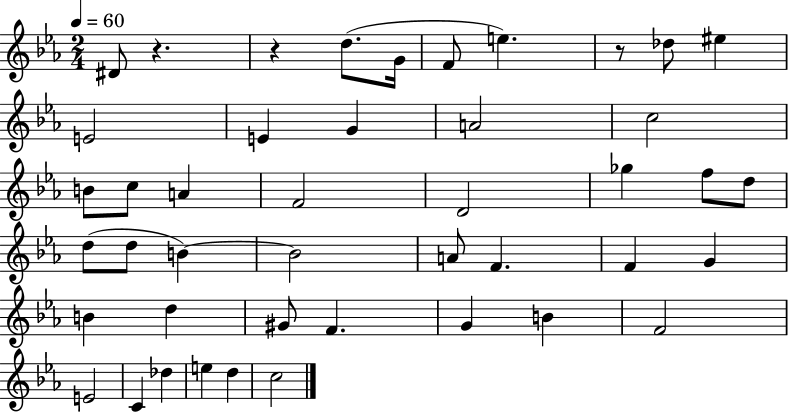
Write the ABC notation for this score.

X:1
T:
M:2/4
L:1/8
Q:1/4=60
K:Eb
^D z3 | z2 (d3/2 G/2 | F =e3) | z _d ^e2 |
=E4 | =E2 G2 | =A4 | c4 |
=B c =A2 | F4 | D4 | _g2 f d |
(d d =B2-) | =B4 | =A F3 | F2 G2 |
=B2 d2 | ^G F3 | G2 =B2 | F4 |
=E4 | C2 _d2 | =e2 d2 | c4 |]